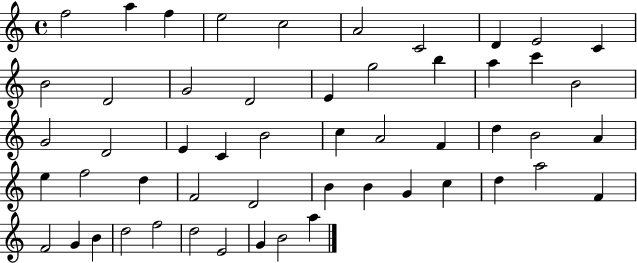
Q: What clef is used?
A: treble